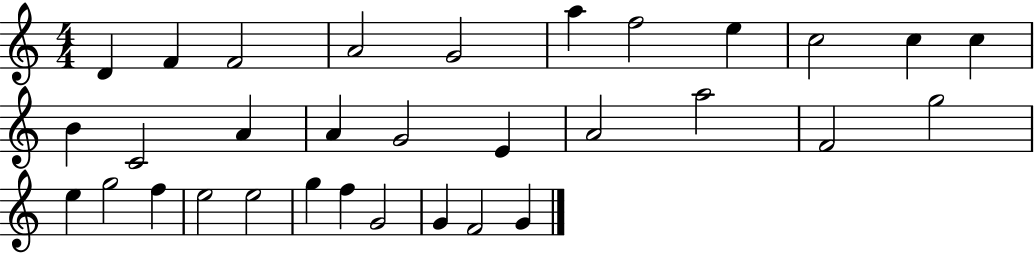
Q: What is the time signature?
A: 4/4